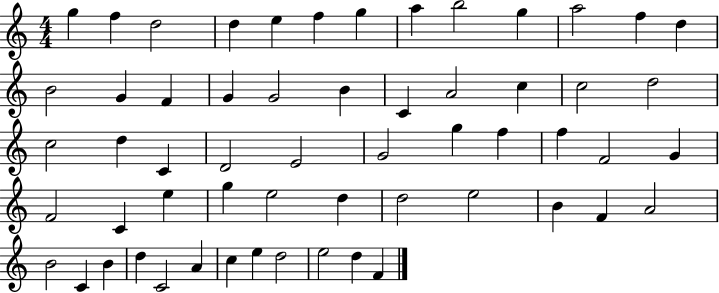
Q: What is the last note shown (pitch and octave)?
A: F4